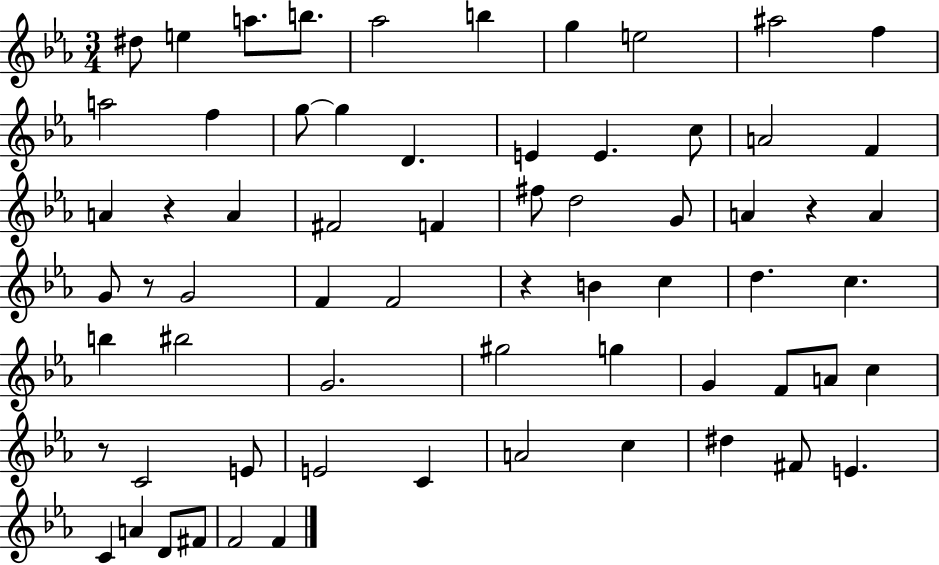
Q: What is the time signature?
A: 3/4